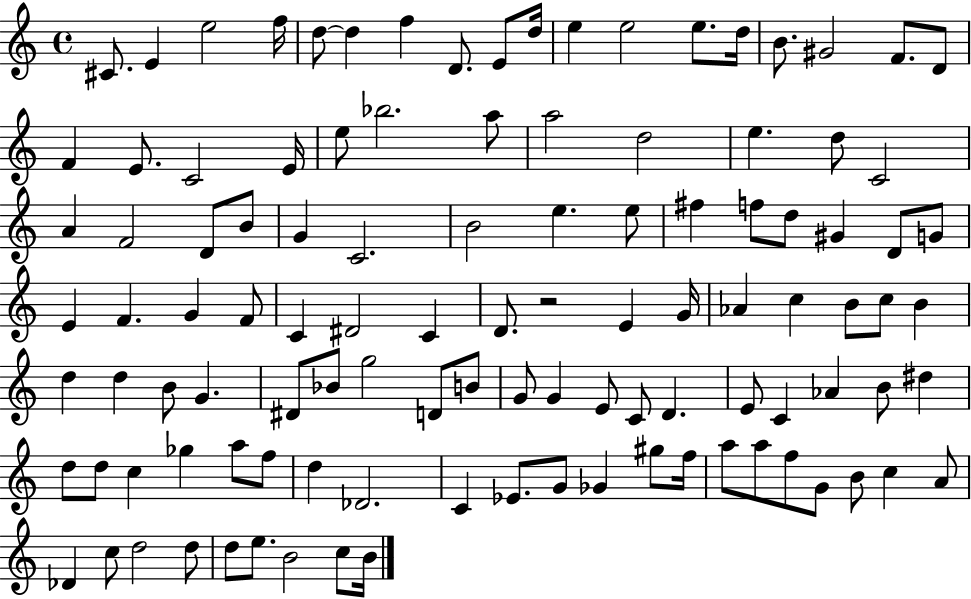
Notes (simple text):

C#4/e. E4/q E5/h F5/s D5/e D5/q F5/q D4/e. E4/e D5/s E5/q E5/h E5/e. D5/s B4/e. G#4/h F4/e. D4/e F4/q E4/e. C4/h E4/s E5/e Bb5/h. A5/e A5/h D5/h E5/q. D5/e C4/h A4/q F4/h D4/e B4/e G4/q C4/h. B4/h E5/q. E5/e F#5/q F5/e D5/e G#4/q D4/e G4/e E4/q F4/q. G4/q F4/e C4/q D#4/h C4/q D4/e. R/h E4/q G4/s Ab4/q C5/q B4/e C5/e B4/q D5/q D5/q B4/e G4/q. D#4/e Bb4/e G5/h D4/e B4/e G4/e G4/q E4/e C4/e D4/q. E4/e C4/q Ab4/q B4/e D#5/q D5/e D5/e C5/q Gb5/q A5/e F5/e D5/q Db4/h. C4/q Eb4/e. G4/e Gb4/q G#5/e F5/s A5/e A5/e F5/e G4/e B4/e C5/q A4/e Db4/q C5/e D5/h D5/e D5/e E5/e. B4/h C5/e B4/s